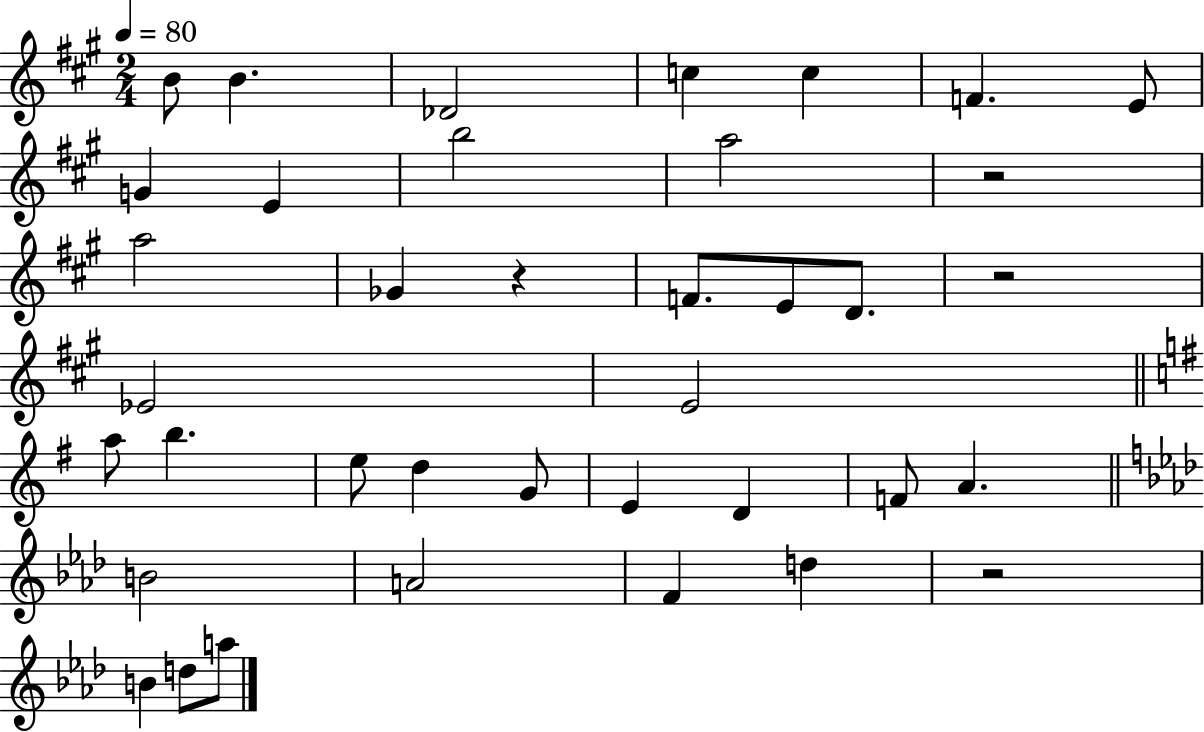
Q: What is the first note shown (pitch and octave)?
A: B4